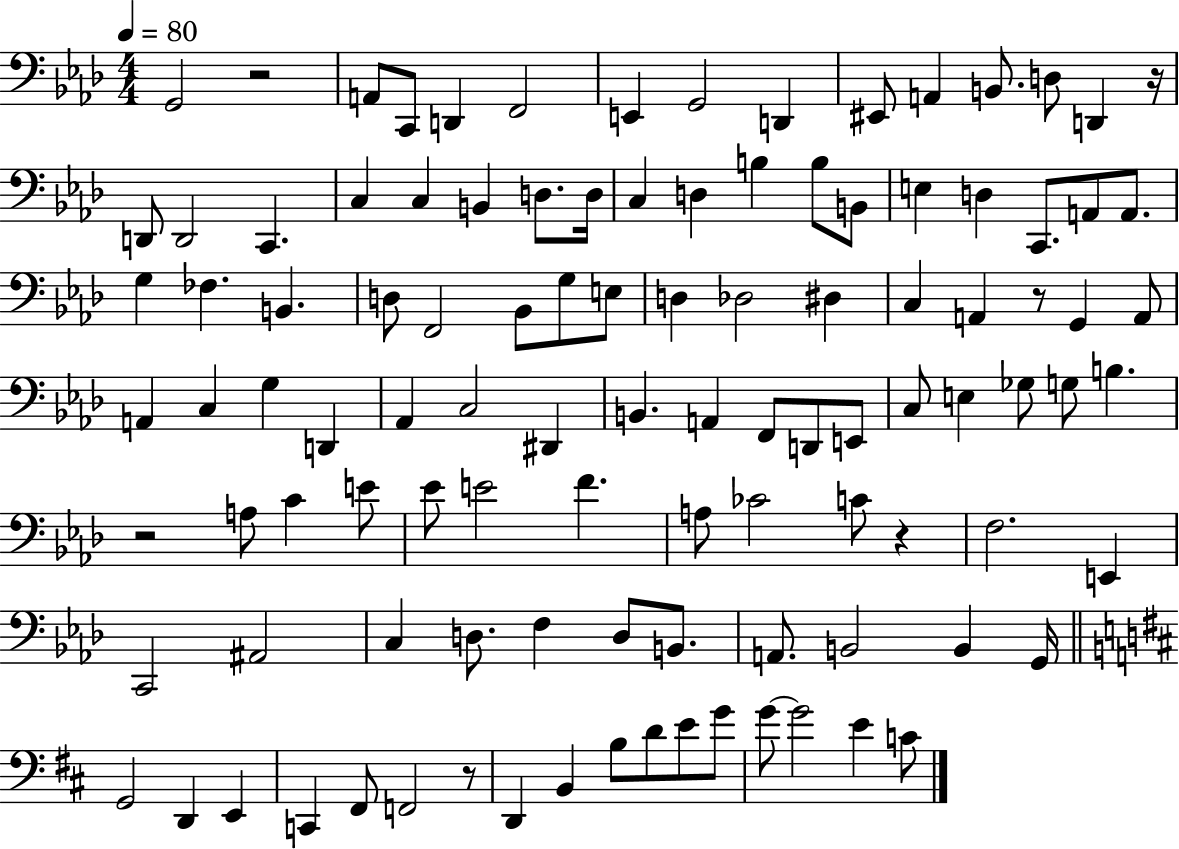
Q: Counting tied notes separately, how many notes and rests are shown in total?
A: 107